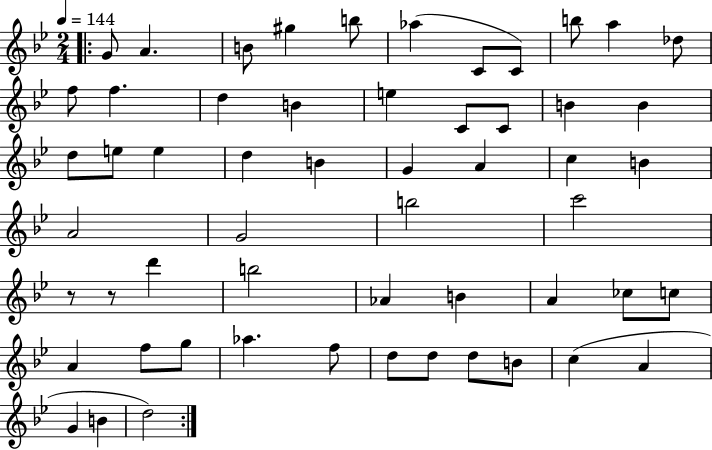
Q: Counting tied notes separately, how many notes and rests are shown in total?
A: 56